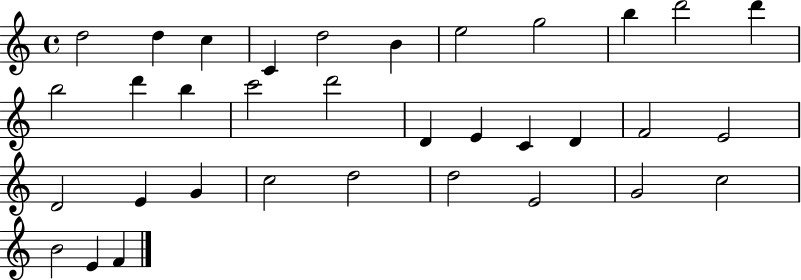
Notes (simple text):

D5/h D5/q C5/q C4/q D5/h B4/q E5/h G5/h B5/q D6/h D6/q B5/h D6/q B5/q C6/h D6/h D4/q E4/q C4/q D4/q F4/h E4/h D4/h E4/q G4/q C5/h D5/h D5/h E4/h G4/h C5/h B4/h E4/q F4/q